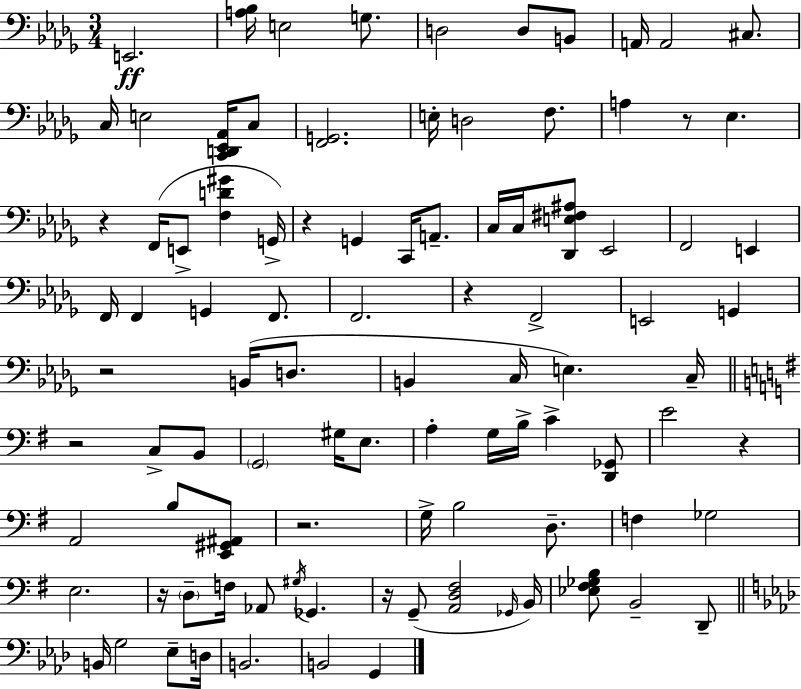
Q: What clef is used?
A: bass